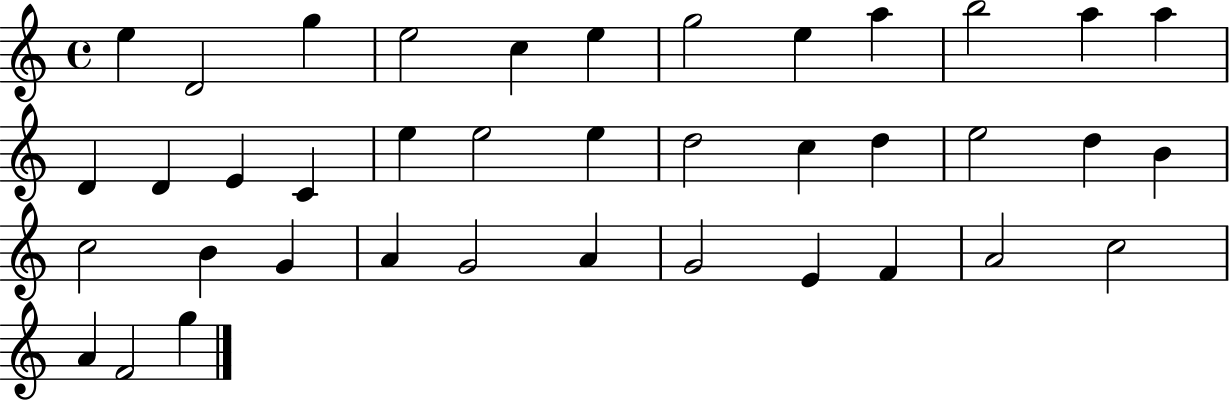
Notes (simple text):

E5/q D4/h G5/q E5/h C5/q E5/q G5/h E5/q A5/q B5/h A5/q A5/q D4/q D4/q E4/q C4/q E5/q E5/h E5/q D5/h C5/q D5/q E5/h D5/q B4/q C5/h B4/q G4/q A4/q G4/h A4/q G4/h E4/q F4/q A4/h C5/h A4/q F4/h G5/q